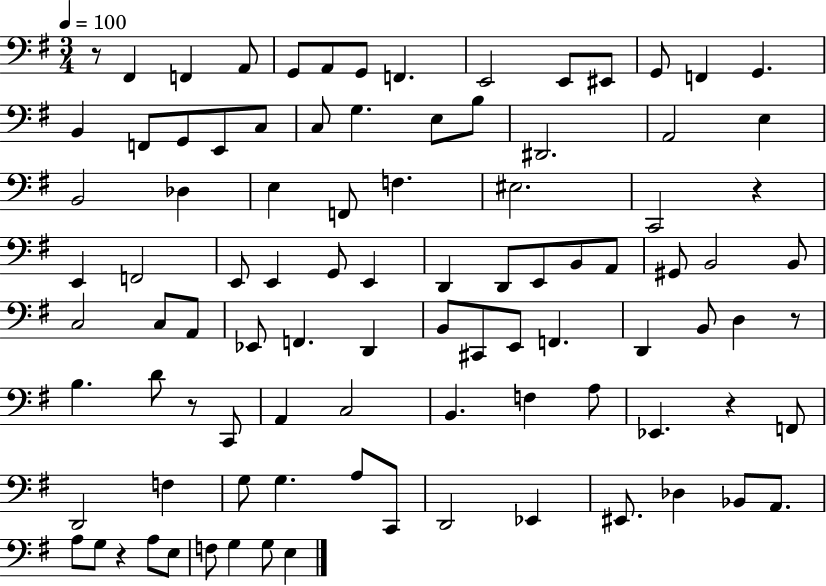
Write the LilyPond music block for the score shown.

{
  \clef bass
  \numericTimeSignature
  \time 3/4
  \key g \major
  \tempo 4 = 100
  r8 fis,4 f,4 a,8 | g,8 a,8 g,8 f,4. | e,2 e,8 eis,8 | g,8 f,4 g,4. | \break b,4 f,8 g,8 e,8 c8 | c8 g4. e8 b8 | dis,2. | a,2 e4 | \break b,2 des4 | e4 f,8 f4. | eis2. | c,2 r4 | \break e,4 f,2 | e,8 e,4 g,8 e,4 | d,4 d,8 e,8 b,8 a,8 | gis,8 b,2 b,8 | \break c2 c8 a,8 | ees,8 f,4. d,4 | b,8 cis,8 e,8 f,4. | d,4 b,8 d4 r8 | \break b4. d'8 r8 c,8 | a,4 c2 | b,4. f4 a8 | ees,4. r4 f,8 | \break d,2 f4 | g8 g4. a8 c,8 | d,2 ees,4 | eis,8. des4 bes,8 a,8. | \break a8 g8 r4 a8 e8 | f8 g4 g8 e4 | \bar "|."
}